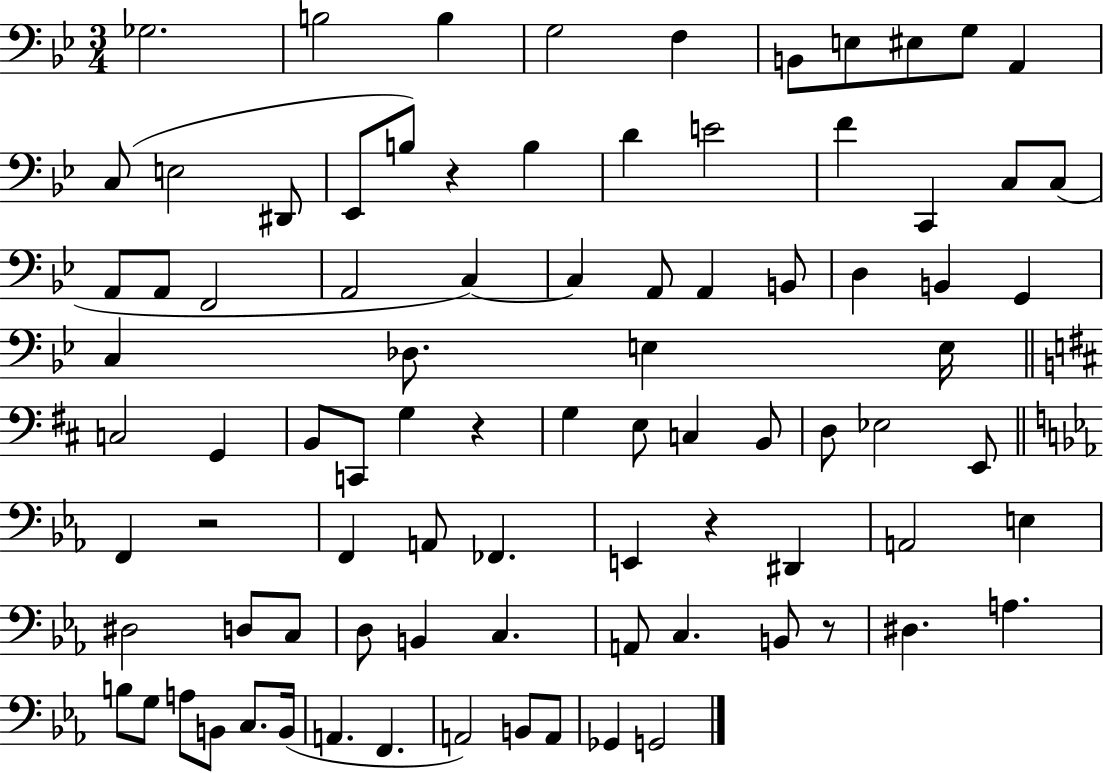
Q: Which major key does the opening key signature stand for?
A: Bb major